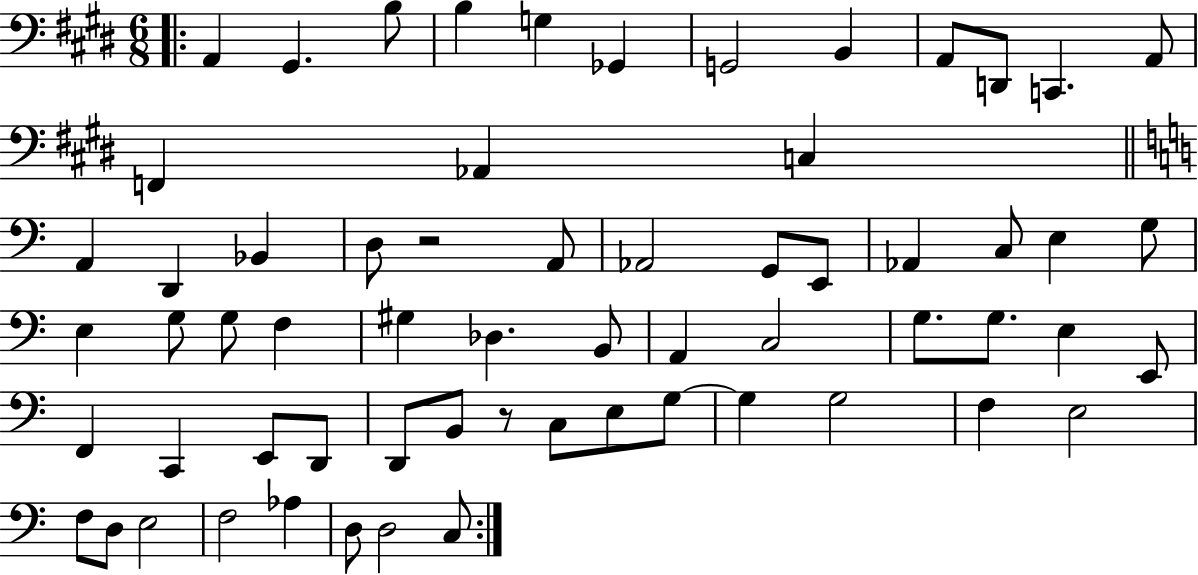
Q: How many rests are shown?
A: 2